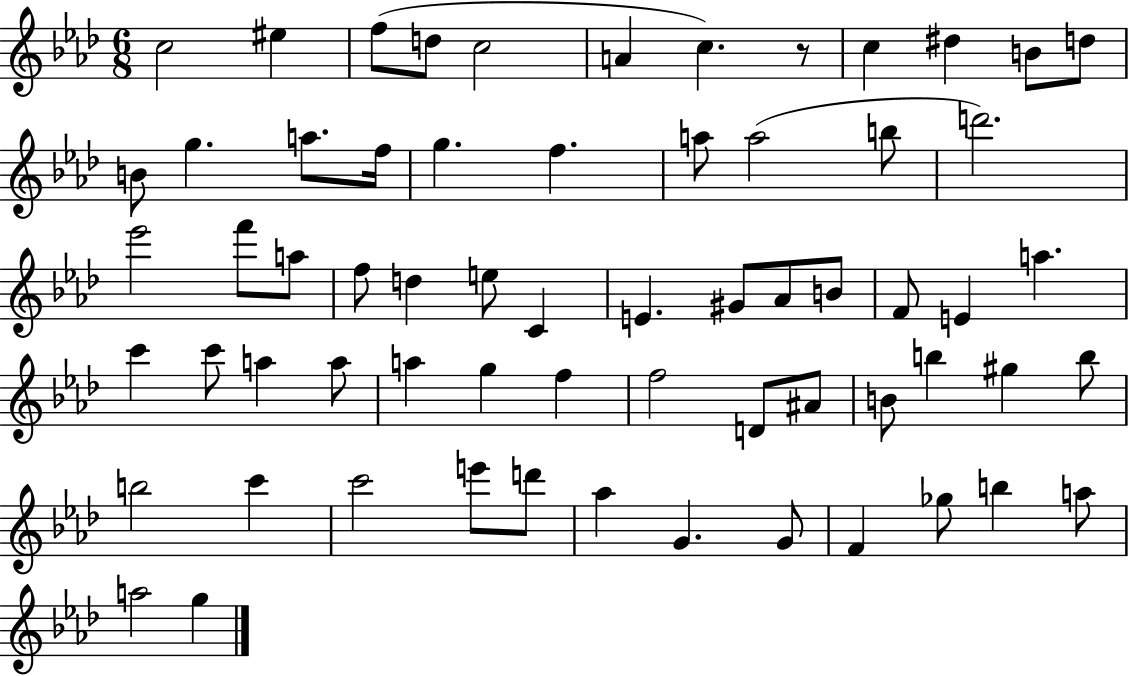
{
  \clef treble
  \numericTimeSignature
  \time 6/8
  \key aes \major
  c''2 eis''4 | f''8( d''8 c''2 | a'4 c''4.) r8 | c''4 dis''4 b'8 d''8 | \break b'8 g''4. a''8. f''16 | g''4. f''4. | a''8 a''2( b''8 | d'''2.) | \break ees'''2 f'''8 a''8 | f''8 d''4 e''8 c'4 | e'4. gis'8 aes'8 b'8 | f'8 e'4 a''4. | \break c'''4 c'''8 a''4 a''8 | a''4 g''4 f''4 | f''2 d'8 ais'8 | b'8 b''4 gis''4 b''8 | \break b''2 c'''4 | c'''2 e'''8 d'''8 | aes''4 g'4. g'8 | f'4 ges''8 b''4 a''8 | \break a''2 g''4 | \bar "|."
}